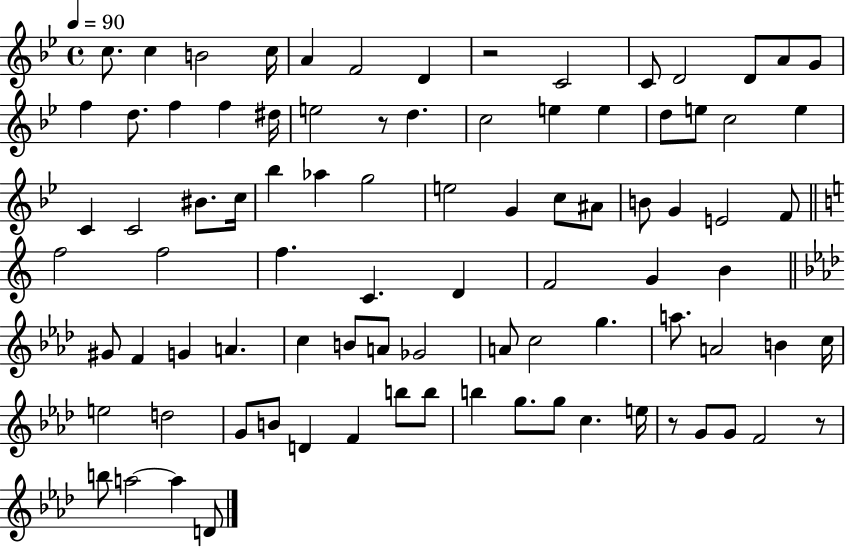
X:1
T:
M:C
L:1/8
Q:1/4=90
K:Bb
c3/2 c2 =B4 c/2 | A2 F4 D2 | z4 C4 | C D4 D A G |
f2 d3/2 f2 f2 ^d/2 | =e4 z d3 | c4 =e2 =e2 | d =e c4 =e2 |
C2 C4 ^B3/2 c/2 | b2 _a2 g4 | =e4 G2 c ^A | =B G2 =E4 F ||
K:Am
f4 f4 | f3 C3 D2 | F4 G2 B2 ||
K:Ab
^G F2 =G2 =A3 | c2 =B =A _G4 | =A c4 g3 | =a3/2 =A4 =B2 c/2 |
=e4 =d4 | G =B =D2 F2 =b =b | =b2 g3/2 g c3 =e/2 | z G G F4 z |
=b =a4- =a2 =D |]